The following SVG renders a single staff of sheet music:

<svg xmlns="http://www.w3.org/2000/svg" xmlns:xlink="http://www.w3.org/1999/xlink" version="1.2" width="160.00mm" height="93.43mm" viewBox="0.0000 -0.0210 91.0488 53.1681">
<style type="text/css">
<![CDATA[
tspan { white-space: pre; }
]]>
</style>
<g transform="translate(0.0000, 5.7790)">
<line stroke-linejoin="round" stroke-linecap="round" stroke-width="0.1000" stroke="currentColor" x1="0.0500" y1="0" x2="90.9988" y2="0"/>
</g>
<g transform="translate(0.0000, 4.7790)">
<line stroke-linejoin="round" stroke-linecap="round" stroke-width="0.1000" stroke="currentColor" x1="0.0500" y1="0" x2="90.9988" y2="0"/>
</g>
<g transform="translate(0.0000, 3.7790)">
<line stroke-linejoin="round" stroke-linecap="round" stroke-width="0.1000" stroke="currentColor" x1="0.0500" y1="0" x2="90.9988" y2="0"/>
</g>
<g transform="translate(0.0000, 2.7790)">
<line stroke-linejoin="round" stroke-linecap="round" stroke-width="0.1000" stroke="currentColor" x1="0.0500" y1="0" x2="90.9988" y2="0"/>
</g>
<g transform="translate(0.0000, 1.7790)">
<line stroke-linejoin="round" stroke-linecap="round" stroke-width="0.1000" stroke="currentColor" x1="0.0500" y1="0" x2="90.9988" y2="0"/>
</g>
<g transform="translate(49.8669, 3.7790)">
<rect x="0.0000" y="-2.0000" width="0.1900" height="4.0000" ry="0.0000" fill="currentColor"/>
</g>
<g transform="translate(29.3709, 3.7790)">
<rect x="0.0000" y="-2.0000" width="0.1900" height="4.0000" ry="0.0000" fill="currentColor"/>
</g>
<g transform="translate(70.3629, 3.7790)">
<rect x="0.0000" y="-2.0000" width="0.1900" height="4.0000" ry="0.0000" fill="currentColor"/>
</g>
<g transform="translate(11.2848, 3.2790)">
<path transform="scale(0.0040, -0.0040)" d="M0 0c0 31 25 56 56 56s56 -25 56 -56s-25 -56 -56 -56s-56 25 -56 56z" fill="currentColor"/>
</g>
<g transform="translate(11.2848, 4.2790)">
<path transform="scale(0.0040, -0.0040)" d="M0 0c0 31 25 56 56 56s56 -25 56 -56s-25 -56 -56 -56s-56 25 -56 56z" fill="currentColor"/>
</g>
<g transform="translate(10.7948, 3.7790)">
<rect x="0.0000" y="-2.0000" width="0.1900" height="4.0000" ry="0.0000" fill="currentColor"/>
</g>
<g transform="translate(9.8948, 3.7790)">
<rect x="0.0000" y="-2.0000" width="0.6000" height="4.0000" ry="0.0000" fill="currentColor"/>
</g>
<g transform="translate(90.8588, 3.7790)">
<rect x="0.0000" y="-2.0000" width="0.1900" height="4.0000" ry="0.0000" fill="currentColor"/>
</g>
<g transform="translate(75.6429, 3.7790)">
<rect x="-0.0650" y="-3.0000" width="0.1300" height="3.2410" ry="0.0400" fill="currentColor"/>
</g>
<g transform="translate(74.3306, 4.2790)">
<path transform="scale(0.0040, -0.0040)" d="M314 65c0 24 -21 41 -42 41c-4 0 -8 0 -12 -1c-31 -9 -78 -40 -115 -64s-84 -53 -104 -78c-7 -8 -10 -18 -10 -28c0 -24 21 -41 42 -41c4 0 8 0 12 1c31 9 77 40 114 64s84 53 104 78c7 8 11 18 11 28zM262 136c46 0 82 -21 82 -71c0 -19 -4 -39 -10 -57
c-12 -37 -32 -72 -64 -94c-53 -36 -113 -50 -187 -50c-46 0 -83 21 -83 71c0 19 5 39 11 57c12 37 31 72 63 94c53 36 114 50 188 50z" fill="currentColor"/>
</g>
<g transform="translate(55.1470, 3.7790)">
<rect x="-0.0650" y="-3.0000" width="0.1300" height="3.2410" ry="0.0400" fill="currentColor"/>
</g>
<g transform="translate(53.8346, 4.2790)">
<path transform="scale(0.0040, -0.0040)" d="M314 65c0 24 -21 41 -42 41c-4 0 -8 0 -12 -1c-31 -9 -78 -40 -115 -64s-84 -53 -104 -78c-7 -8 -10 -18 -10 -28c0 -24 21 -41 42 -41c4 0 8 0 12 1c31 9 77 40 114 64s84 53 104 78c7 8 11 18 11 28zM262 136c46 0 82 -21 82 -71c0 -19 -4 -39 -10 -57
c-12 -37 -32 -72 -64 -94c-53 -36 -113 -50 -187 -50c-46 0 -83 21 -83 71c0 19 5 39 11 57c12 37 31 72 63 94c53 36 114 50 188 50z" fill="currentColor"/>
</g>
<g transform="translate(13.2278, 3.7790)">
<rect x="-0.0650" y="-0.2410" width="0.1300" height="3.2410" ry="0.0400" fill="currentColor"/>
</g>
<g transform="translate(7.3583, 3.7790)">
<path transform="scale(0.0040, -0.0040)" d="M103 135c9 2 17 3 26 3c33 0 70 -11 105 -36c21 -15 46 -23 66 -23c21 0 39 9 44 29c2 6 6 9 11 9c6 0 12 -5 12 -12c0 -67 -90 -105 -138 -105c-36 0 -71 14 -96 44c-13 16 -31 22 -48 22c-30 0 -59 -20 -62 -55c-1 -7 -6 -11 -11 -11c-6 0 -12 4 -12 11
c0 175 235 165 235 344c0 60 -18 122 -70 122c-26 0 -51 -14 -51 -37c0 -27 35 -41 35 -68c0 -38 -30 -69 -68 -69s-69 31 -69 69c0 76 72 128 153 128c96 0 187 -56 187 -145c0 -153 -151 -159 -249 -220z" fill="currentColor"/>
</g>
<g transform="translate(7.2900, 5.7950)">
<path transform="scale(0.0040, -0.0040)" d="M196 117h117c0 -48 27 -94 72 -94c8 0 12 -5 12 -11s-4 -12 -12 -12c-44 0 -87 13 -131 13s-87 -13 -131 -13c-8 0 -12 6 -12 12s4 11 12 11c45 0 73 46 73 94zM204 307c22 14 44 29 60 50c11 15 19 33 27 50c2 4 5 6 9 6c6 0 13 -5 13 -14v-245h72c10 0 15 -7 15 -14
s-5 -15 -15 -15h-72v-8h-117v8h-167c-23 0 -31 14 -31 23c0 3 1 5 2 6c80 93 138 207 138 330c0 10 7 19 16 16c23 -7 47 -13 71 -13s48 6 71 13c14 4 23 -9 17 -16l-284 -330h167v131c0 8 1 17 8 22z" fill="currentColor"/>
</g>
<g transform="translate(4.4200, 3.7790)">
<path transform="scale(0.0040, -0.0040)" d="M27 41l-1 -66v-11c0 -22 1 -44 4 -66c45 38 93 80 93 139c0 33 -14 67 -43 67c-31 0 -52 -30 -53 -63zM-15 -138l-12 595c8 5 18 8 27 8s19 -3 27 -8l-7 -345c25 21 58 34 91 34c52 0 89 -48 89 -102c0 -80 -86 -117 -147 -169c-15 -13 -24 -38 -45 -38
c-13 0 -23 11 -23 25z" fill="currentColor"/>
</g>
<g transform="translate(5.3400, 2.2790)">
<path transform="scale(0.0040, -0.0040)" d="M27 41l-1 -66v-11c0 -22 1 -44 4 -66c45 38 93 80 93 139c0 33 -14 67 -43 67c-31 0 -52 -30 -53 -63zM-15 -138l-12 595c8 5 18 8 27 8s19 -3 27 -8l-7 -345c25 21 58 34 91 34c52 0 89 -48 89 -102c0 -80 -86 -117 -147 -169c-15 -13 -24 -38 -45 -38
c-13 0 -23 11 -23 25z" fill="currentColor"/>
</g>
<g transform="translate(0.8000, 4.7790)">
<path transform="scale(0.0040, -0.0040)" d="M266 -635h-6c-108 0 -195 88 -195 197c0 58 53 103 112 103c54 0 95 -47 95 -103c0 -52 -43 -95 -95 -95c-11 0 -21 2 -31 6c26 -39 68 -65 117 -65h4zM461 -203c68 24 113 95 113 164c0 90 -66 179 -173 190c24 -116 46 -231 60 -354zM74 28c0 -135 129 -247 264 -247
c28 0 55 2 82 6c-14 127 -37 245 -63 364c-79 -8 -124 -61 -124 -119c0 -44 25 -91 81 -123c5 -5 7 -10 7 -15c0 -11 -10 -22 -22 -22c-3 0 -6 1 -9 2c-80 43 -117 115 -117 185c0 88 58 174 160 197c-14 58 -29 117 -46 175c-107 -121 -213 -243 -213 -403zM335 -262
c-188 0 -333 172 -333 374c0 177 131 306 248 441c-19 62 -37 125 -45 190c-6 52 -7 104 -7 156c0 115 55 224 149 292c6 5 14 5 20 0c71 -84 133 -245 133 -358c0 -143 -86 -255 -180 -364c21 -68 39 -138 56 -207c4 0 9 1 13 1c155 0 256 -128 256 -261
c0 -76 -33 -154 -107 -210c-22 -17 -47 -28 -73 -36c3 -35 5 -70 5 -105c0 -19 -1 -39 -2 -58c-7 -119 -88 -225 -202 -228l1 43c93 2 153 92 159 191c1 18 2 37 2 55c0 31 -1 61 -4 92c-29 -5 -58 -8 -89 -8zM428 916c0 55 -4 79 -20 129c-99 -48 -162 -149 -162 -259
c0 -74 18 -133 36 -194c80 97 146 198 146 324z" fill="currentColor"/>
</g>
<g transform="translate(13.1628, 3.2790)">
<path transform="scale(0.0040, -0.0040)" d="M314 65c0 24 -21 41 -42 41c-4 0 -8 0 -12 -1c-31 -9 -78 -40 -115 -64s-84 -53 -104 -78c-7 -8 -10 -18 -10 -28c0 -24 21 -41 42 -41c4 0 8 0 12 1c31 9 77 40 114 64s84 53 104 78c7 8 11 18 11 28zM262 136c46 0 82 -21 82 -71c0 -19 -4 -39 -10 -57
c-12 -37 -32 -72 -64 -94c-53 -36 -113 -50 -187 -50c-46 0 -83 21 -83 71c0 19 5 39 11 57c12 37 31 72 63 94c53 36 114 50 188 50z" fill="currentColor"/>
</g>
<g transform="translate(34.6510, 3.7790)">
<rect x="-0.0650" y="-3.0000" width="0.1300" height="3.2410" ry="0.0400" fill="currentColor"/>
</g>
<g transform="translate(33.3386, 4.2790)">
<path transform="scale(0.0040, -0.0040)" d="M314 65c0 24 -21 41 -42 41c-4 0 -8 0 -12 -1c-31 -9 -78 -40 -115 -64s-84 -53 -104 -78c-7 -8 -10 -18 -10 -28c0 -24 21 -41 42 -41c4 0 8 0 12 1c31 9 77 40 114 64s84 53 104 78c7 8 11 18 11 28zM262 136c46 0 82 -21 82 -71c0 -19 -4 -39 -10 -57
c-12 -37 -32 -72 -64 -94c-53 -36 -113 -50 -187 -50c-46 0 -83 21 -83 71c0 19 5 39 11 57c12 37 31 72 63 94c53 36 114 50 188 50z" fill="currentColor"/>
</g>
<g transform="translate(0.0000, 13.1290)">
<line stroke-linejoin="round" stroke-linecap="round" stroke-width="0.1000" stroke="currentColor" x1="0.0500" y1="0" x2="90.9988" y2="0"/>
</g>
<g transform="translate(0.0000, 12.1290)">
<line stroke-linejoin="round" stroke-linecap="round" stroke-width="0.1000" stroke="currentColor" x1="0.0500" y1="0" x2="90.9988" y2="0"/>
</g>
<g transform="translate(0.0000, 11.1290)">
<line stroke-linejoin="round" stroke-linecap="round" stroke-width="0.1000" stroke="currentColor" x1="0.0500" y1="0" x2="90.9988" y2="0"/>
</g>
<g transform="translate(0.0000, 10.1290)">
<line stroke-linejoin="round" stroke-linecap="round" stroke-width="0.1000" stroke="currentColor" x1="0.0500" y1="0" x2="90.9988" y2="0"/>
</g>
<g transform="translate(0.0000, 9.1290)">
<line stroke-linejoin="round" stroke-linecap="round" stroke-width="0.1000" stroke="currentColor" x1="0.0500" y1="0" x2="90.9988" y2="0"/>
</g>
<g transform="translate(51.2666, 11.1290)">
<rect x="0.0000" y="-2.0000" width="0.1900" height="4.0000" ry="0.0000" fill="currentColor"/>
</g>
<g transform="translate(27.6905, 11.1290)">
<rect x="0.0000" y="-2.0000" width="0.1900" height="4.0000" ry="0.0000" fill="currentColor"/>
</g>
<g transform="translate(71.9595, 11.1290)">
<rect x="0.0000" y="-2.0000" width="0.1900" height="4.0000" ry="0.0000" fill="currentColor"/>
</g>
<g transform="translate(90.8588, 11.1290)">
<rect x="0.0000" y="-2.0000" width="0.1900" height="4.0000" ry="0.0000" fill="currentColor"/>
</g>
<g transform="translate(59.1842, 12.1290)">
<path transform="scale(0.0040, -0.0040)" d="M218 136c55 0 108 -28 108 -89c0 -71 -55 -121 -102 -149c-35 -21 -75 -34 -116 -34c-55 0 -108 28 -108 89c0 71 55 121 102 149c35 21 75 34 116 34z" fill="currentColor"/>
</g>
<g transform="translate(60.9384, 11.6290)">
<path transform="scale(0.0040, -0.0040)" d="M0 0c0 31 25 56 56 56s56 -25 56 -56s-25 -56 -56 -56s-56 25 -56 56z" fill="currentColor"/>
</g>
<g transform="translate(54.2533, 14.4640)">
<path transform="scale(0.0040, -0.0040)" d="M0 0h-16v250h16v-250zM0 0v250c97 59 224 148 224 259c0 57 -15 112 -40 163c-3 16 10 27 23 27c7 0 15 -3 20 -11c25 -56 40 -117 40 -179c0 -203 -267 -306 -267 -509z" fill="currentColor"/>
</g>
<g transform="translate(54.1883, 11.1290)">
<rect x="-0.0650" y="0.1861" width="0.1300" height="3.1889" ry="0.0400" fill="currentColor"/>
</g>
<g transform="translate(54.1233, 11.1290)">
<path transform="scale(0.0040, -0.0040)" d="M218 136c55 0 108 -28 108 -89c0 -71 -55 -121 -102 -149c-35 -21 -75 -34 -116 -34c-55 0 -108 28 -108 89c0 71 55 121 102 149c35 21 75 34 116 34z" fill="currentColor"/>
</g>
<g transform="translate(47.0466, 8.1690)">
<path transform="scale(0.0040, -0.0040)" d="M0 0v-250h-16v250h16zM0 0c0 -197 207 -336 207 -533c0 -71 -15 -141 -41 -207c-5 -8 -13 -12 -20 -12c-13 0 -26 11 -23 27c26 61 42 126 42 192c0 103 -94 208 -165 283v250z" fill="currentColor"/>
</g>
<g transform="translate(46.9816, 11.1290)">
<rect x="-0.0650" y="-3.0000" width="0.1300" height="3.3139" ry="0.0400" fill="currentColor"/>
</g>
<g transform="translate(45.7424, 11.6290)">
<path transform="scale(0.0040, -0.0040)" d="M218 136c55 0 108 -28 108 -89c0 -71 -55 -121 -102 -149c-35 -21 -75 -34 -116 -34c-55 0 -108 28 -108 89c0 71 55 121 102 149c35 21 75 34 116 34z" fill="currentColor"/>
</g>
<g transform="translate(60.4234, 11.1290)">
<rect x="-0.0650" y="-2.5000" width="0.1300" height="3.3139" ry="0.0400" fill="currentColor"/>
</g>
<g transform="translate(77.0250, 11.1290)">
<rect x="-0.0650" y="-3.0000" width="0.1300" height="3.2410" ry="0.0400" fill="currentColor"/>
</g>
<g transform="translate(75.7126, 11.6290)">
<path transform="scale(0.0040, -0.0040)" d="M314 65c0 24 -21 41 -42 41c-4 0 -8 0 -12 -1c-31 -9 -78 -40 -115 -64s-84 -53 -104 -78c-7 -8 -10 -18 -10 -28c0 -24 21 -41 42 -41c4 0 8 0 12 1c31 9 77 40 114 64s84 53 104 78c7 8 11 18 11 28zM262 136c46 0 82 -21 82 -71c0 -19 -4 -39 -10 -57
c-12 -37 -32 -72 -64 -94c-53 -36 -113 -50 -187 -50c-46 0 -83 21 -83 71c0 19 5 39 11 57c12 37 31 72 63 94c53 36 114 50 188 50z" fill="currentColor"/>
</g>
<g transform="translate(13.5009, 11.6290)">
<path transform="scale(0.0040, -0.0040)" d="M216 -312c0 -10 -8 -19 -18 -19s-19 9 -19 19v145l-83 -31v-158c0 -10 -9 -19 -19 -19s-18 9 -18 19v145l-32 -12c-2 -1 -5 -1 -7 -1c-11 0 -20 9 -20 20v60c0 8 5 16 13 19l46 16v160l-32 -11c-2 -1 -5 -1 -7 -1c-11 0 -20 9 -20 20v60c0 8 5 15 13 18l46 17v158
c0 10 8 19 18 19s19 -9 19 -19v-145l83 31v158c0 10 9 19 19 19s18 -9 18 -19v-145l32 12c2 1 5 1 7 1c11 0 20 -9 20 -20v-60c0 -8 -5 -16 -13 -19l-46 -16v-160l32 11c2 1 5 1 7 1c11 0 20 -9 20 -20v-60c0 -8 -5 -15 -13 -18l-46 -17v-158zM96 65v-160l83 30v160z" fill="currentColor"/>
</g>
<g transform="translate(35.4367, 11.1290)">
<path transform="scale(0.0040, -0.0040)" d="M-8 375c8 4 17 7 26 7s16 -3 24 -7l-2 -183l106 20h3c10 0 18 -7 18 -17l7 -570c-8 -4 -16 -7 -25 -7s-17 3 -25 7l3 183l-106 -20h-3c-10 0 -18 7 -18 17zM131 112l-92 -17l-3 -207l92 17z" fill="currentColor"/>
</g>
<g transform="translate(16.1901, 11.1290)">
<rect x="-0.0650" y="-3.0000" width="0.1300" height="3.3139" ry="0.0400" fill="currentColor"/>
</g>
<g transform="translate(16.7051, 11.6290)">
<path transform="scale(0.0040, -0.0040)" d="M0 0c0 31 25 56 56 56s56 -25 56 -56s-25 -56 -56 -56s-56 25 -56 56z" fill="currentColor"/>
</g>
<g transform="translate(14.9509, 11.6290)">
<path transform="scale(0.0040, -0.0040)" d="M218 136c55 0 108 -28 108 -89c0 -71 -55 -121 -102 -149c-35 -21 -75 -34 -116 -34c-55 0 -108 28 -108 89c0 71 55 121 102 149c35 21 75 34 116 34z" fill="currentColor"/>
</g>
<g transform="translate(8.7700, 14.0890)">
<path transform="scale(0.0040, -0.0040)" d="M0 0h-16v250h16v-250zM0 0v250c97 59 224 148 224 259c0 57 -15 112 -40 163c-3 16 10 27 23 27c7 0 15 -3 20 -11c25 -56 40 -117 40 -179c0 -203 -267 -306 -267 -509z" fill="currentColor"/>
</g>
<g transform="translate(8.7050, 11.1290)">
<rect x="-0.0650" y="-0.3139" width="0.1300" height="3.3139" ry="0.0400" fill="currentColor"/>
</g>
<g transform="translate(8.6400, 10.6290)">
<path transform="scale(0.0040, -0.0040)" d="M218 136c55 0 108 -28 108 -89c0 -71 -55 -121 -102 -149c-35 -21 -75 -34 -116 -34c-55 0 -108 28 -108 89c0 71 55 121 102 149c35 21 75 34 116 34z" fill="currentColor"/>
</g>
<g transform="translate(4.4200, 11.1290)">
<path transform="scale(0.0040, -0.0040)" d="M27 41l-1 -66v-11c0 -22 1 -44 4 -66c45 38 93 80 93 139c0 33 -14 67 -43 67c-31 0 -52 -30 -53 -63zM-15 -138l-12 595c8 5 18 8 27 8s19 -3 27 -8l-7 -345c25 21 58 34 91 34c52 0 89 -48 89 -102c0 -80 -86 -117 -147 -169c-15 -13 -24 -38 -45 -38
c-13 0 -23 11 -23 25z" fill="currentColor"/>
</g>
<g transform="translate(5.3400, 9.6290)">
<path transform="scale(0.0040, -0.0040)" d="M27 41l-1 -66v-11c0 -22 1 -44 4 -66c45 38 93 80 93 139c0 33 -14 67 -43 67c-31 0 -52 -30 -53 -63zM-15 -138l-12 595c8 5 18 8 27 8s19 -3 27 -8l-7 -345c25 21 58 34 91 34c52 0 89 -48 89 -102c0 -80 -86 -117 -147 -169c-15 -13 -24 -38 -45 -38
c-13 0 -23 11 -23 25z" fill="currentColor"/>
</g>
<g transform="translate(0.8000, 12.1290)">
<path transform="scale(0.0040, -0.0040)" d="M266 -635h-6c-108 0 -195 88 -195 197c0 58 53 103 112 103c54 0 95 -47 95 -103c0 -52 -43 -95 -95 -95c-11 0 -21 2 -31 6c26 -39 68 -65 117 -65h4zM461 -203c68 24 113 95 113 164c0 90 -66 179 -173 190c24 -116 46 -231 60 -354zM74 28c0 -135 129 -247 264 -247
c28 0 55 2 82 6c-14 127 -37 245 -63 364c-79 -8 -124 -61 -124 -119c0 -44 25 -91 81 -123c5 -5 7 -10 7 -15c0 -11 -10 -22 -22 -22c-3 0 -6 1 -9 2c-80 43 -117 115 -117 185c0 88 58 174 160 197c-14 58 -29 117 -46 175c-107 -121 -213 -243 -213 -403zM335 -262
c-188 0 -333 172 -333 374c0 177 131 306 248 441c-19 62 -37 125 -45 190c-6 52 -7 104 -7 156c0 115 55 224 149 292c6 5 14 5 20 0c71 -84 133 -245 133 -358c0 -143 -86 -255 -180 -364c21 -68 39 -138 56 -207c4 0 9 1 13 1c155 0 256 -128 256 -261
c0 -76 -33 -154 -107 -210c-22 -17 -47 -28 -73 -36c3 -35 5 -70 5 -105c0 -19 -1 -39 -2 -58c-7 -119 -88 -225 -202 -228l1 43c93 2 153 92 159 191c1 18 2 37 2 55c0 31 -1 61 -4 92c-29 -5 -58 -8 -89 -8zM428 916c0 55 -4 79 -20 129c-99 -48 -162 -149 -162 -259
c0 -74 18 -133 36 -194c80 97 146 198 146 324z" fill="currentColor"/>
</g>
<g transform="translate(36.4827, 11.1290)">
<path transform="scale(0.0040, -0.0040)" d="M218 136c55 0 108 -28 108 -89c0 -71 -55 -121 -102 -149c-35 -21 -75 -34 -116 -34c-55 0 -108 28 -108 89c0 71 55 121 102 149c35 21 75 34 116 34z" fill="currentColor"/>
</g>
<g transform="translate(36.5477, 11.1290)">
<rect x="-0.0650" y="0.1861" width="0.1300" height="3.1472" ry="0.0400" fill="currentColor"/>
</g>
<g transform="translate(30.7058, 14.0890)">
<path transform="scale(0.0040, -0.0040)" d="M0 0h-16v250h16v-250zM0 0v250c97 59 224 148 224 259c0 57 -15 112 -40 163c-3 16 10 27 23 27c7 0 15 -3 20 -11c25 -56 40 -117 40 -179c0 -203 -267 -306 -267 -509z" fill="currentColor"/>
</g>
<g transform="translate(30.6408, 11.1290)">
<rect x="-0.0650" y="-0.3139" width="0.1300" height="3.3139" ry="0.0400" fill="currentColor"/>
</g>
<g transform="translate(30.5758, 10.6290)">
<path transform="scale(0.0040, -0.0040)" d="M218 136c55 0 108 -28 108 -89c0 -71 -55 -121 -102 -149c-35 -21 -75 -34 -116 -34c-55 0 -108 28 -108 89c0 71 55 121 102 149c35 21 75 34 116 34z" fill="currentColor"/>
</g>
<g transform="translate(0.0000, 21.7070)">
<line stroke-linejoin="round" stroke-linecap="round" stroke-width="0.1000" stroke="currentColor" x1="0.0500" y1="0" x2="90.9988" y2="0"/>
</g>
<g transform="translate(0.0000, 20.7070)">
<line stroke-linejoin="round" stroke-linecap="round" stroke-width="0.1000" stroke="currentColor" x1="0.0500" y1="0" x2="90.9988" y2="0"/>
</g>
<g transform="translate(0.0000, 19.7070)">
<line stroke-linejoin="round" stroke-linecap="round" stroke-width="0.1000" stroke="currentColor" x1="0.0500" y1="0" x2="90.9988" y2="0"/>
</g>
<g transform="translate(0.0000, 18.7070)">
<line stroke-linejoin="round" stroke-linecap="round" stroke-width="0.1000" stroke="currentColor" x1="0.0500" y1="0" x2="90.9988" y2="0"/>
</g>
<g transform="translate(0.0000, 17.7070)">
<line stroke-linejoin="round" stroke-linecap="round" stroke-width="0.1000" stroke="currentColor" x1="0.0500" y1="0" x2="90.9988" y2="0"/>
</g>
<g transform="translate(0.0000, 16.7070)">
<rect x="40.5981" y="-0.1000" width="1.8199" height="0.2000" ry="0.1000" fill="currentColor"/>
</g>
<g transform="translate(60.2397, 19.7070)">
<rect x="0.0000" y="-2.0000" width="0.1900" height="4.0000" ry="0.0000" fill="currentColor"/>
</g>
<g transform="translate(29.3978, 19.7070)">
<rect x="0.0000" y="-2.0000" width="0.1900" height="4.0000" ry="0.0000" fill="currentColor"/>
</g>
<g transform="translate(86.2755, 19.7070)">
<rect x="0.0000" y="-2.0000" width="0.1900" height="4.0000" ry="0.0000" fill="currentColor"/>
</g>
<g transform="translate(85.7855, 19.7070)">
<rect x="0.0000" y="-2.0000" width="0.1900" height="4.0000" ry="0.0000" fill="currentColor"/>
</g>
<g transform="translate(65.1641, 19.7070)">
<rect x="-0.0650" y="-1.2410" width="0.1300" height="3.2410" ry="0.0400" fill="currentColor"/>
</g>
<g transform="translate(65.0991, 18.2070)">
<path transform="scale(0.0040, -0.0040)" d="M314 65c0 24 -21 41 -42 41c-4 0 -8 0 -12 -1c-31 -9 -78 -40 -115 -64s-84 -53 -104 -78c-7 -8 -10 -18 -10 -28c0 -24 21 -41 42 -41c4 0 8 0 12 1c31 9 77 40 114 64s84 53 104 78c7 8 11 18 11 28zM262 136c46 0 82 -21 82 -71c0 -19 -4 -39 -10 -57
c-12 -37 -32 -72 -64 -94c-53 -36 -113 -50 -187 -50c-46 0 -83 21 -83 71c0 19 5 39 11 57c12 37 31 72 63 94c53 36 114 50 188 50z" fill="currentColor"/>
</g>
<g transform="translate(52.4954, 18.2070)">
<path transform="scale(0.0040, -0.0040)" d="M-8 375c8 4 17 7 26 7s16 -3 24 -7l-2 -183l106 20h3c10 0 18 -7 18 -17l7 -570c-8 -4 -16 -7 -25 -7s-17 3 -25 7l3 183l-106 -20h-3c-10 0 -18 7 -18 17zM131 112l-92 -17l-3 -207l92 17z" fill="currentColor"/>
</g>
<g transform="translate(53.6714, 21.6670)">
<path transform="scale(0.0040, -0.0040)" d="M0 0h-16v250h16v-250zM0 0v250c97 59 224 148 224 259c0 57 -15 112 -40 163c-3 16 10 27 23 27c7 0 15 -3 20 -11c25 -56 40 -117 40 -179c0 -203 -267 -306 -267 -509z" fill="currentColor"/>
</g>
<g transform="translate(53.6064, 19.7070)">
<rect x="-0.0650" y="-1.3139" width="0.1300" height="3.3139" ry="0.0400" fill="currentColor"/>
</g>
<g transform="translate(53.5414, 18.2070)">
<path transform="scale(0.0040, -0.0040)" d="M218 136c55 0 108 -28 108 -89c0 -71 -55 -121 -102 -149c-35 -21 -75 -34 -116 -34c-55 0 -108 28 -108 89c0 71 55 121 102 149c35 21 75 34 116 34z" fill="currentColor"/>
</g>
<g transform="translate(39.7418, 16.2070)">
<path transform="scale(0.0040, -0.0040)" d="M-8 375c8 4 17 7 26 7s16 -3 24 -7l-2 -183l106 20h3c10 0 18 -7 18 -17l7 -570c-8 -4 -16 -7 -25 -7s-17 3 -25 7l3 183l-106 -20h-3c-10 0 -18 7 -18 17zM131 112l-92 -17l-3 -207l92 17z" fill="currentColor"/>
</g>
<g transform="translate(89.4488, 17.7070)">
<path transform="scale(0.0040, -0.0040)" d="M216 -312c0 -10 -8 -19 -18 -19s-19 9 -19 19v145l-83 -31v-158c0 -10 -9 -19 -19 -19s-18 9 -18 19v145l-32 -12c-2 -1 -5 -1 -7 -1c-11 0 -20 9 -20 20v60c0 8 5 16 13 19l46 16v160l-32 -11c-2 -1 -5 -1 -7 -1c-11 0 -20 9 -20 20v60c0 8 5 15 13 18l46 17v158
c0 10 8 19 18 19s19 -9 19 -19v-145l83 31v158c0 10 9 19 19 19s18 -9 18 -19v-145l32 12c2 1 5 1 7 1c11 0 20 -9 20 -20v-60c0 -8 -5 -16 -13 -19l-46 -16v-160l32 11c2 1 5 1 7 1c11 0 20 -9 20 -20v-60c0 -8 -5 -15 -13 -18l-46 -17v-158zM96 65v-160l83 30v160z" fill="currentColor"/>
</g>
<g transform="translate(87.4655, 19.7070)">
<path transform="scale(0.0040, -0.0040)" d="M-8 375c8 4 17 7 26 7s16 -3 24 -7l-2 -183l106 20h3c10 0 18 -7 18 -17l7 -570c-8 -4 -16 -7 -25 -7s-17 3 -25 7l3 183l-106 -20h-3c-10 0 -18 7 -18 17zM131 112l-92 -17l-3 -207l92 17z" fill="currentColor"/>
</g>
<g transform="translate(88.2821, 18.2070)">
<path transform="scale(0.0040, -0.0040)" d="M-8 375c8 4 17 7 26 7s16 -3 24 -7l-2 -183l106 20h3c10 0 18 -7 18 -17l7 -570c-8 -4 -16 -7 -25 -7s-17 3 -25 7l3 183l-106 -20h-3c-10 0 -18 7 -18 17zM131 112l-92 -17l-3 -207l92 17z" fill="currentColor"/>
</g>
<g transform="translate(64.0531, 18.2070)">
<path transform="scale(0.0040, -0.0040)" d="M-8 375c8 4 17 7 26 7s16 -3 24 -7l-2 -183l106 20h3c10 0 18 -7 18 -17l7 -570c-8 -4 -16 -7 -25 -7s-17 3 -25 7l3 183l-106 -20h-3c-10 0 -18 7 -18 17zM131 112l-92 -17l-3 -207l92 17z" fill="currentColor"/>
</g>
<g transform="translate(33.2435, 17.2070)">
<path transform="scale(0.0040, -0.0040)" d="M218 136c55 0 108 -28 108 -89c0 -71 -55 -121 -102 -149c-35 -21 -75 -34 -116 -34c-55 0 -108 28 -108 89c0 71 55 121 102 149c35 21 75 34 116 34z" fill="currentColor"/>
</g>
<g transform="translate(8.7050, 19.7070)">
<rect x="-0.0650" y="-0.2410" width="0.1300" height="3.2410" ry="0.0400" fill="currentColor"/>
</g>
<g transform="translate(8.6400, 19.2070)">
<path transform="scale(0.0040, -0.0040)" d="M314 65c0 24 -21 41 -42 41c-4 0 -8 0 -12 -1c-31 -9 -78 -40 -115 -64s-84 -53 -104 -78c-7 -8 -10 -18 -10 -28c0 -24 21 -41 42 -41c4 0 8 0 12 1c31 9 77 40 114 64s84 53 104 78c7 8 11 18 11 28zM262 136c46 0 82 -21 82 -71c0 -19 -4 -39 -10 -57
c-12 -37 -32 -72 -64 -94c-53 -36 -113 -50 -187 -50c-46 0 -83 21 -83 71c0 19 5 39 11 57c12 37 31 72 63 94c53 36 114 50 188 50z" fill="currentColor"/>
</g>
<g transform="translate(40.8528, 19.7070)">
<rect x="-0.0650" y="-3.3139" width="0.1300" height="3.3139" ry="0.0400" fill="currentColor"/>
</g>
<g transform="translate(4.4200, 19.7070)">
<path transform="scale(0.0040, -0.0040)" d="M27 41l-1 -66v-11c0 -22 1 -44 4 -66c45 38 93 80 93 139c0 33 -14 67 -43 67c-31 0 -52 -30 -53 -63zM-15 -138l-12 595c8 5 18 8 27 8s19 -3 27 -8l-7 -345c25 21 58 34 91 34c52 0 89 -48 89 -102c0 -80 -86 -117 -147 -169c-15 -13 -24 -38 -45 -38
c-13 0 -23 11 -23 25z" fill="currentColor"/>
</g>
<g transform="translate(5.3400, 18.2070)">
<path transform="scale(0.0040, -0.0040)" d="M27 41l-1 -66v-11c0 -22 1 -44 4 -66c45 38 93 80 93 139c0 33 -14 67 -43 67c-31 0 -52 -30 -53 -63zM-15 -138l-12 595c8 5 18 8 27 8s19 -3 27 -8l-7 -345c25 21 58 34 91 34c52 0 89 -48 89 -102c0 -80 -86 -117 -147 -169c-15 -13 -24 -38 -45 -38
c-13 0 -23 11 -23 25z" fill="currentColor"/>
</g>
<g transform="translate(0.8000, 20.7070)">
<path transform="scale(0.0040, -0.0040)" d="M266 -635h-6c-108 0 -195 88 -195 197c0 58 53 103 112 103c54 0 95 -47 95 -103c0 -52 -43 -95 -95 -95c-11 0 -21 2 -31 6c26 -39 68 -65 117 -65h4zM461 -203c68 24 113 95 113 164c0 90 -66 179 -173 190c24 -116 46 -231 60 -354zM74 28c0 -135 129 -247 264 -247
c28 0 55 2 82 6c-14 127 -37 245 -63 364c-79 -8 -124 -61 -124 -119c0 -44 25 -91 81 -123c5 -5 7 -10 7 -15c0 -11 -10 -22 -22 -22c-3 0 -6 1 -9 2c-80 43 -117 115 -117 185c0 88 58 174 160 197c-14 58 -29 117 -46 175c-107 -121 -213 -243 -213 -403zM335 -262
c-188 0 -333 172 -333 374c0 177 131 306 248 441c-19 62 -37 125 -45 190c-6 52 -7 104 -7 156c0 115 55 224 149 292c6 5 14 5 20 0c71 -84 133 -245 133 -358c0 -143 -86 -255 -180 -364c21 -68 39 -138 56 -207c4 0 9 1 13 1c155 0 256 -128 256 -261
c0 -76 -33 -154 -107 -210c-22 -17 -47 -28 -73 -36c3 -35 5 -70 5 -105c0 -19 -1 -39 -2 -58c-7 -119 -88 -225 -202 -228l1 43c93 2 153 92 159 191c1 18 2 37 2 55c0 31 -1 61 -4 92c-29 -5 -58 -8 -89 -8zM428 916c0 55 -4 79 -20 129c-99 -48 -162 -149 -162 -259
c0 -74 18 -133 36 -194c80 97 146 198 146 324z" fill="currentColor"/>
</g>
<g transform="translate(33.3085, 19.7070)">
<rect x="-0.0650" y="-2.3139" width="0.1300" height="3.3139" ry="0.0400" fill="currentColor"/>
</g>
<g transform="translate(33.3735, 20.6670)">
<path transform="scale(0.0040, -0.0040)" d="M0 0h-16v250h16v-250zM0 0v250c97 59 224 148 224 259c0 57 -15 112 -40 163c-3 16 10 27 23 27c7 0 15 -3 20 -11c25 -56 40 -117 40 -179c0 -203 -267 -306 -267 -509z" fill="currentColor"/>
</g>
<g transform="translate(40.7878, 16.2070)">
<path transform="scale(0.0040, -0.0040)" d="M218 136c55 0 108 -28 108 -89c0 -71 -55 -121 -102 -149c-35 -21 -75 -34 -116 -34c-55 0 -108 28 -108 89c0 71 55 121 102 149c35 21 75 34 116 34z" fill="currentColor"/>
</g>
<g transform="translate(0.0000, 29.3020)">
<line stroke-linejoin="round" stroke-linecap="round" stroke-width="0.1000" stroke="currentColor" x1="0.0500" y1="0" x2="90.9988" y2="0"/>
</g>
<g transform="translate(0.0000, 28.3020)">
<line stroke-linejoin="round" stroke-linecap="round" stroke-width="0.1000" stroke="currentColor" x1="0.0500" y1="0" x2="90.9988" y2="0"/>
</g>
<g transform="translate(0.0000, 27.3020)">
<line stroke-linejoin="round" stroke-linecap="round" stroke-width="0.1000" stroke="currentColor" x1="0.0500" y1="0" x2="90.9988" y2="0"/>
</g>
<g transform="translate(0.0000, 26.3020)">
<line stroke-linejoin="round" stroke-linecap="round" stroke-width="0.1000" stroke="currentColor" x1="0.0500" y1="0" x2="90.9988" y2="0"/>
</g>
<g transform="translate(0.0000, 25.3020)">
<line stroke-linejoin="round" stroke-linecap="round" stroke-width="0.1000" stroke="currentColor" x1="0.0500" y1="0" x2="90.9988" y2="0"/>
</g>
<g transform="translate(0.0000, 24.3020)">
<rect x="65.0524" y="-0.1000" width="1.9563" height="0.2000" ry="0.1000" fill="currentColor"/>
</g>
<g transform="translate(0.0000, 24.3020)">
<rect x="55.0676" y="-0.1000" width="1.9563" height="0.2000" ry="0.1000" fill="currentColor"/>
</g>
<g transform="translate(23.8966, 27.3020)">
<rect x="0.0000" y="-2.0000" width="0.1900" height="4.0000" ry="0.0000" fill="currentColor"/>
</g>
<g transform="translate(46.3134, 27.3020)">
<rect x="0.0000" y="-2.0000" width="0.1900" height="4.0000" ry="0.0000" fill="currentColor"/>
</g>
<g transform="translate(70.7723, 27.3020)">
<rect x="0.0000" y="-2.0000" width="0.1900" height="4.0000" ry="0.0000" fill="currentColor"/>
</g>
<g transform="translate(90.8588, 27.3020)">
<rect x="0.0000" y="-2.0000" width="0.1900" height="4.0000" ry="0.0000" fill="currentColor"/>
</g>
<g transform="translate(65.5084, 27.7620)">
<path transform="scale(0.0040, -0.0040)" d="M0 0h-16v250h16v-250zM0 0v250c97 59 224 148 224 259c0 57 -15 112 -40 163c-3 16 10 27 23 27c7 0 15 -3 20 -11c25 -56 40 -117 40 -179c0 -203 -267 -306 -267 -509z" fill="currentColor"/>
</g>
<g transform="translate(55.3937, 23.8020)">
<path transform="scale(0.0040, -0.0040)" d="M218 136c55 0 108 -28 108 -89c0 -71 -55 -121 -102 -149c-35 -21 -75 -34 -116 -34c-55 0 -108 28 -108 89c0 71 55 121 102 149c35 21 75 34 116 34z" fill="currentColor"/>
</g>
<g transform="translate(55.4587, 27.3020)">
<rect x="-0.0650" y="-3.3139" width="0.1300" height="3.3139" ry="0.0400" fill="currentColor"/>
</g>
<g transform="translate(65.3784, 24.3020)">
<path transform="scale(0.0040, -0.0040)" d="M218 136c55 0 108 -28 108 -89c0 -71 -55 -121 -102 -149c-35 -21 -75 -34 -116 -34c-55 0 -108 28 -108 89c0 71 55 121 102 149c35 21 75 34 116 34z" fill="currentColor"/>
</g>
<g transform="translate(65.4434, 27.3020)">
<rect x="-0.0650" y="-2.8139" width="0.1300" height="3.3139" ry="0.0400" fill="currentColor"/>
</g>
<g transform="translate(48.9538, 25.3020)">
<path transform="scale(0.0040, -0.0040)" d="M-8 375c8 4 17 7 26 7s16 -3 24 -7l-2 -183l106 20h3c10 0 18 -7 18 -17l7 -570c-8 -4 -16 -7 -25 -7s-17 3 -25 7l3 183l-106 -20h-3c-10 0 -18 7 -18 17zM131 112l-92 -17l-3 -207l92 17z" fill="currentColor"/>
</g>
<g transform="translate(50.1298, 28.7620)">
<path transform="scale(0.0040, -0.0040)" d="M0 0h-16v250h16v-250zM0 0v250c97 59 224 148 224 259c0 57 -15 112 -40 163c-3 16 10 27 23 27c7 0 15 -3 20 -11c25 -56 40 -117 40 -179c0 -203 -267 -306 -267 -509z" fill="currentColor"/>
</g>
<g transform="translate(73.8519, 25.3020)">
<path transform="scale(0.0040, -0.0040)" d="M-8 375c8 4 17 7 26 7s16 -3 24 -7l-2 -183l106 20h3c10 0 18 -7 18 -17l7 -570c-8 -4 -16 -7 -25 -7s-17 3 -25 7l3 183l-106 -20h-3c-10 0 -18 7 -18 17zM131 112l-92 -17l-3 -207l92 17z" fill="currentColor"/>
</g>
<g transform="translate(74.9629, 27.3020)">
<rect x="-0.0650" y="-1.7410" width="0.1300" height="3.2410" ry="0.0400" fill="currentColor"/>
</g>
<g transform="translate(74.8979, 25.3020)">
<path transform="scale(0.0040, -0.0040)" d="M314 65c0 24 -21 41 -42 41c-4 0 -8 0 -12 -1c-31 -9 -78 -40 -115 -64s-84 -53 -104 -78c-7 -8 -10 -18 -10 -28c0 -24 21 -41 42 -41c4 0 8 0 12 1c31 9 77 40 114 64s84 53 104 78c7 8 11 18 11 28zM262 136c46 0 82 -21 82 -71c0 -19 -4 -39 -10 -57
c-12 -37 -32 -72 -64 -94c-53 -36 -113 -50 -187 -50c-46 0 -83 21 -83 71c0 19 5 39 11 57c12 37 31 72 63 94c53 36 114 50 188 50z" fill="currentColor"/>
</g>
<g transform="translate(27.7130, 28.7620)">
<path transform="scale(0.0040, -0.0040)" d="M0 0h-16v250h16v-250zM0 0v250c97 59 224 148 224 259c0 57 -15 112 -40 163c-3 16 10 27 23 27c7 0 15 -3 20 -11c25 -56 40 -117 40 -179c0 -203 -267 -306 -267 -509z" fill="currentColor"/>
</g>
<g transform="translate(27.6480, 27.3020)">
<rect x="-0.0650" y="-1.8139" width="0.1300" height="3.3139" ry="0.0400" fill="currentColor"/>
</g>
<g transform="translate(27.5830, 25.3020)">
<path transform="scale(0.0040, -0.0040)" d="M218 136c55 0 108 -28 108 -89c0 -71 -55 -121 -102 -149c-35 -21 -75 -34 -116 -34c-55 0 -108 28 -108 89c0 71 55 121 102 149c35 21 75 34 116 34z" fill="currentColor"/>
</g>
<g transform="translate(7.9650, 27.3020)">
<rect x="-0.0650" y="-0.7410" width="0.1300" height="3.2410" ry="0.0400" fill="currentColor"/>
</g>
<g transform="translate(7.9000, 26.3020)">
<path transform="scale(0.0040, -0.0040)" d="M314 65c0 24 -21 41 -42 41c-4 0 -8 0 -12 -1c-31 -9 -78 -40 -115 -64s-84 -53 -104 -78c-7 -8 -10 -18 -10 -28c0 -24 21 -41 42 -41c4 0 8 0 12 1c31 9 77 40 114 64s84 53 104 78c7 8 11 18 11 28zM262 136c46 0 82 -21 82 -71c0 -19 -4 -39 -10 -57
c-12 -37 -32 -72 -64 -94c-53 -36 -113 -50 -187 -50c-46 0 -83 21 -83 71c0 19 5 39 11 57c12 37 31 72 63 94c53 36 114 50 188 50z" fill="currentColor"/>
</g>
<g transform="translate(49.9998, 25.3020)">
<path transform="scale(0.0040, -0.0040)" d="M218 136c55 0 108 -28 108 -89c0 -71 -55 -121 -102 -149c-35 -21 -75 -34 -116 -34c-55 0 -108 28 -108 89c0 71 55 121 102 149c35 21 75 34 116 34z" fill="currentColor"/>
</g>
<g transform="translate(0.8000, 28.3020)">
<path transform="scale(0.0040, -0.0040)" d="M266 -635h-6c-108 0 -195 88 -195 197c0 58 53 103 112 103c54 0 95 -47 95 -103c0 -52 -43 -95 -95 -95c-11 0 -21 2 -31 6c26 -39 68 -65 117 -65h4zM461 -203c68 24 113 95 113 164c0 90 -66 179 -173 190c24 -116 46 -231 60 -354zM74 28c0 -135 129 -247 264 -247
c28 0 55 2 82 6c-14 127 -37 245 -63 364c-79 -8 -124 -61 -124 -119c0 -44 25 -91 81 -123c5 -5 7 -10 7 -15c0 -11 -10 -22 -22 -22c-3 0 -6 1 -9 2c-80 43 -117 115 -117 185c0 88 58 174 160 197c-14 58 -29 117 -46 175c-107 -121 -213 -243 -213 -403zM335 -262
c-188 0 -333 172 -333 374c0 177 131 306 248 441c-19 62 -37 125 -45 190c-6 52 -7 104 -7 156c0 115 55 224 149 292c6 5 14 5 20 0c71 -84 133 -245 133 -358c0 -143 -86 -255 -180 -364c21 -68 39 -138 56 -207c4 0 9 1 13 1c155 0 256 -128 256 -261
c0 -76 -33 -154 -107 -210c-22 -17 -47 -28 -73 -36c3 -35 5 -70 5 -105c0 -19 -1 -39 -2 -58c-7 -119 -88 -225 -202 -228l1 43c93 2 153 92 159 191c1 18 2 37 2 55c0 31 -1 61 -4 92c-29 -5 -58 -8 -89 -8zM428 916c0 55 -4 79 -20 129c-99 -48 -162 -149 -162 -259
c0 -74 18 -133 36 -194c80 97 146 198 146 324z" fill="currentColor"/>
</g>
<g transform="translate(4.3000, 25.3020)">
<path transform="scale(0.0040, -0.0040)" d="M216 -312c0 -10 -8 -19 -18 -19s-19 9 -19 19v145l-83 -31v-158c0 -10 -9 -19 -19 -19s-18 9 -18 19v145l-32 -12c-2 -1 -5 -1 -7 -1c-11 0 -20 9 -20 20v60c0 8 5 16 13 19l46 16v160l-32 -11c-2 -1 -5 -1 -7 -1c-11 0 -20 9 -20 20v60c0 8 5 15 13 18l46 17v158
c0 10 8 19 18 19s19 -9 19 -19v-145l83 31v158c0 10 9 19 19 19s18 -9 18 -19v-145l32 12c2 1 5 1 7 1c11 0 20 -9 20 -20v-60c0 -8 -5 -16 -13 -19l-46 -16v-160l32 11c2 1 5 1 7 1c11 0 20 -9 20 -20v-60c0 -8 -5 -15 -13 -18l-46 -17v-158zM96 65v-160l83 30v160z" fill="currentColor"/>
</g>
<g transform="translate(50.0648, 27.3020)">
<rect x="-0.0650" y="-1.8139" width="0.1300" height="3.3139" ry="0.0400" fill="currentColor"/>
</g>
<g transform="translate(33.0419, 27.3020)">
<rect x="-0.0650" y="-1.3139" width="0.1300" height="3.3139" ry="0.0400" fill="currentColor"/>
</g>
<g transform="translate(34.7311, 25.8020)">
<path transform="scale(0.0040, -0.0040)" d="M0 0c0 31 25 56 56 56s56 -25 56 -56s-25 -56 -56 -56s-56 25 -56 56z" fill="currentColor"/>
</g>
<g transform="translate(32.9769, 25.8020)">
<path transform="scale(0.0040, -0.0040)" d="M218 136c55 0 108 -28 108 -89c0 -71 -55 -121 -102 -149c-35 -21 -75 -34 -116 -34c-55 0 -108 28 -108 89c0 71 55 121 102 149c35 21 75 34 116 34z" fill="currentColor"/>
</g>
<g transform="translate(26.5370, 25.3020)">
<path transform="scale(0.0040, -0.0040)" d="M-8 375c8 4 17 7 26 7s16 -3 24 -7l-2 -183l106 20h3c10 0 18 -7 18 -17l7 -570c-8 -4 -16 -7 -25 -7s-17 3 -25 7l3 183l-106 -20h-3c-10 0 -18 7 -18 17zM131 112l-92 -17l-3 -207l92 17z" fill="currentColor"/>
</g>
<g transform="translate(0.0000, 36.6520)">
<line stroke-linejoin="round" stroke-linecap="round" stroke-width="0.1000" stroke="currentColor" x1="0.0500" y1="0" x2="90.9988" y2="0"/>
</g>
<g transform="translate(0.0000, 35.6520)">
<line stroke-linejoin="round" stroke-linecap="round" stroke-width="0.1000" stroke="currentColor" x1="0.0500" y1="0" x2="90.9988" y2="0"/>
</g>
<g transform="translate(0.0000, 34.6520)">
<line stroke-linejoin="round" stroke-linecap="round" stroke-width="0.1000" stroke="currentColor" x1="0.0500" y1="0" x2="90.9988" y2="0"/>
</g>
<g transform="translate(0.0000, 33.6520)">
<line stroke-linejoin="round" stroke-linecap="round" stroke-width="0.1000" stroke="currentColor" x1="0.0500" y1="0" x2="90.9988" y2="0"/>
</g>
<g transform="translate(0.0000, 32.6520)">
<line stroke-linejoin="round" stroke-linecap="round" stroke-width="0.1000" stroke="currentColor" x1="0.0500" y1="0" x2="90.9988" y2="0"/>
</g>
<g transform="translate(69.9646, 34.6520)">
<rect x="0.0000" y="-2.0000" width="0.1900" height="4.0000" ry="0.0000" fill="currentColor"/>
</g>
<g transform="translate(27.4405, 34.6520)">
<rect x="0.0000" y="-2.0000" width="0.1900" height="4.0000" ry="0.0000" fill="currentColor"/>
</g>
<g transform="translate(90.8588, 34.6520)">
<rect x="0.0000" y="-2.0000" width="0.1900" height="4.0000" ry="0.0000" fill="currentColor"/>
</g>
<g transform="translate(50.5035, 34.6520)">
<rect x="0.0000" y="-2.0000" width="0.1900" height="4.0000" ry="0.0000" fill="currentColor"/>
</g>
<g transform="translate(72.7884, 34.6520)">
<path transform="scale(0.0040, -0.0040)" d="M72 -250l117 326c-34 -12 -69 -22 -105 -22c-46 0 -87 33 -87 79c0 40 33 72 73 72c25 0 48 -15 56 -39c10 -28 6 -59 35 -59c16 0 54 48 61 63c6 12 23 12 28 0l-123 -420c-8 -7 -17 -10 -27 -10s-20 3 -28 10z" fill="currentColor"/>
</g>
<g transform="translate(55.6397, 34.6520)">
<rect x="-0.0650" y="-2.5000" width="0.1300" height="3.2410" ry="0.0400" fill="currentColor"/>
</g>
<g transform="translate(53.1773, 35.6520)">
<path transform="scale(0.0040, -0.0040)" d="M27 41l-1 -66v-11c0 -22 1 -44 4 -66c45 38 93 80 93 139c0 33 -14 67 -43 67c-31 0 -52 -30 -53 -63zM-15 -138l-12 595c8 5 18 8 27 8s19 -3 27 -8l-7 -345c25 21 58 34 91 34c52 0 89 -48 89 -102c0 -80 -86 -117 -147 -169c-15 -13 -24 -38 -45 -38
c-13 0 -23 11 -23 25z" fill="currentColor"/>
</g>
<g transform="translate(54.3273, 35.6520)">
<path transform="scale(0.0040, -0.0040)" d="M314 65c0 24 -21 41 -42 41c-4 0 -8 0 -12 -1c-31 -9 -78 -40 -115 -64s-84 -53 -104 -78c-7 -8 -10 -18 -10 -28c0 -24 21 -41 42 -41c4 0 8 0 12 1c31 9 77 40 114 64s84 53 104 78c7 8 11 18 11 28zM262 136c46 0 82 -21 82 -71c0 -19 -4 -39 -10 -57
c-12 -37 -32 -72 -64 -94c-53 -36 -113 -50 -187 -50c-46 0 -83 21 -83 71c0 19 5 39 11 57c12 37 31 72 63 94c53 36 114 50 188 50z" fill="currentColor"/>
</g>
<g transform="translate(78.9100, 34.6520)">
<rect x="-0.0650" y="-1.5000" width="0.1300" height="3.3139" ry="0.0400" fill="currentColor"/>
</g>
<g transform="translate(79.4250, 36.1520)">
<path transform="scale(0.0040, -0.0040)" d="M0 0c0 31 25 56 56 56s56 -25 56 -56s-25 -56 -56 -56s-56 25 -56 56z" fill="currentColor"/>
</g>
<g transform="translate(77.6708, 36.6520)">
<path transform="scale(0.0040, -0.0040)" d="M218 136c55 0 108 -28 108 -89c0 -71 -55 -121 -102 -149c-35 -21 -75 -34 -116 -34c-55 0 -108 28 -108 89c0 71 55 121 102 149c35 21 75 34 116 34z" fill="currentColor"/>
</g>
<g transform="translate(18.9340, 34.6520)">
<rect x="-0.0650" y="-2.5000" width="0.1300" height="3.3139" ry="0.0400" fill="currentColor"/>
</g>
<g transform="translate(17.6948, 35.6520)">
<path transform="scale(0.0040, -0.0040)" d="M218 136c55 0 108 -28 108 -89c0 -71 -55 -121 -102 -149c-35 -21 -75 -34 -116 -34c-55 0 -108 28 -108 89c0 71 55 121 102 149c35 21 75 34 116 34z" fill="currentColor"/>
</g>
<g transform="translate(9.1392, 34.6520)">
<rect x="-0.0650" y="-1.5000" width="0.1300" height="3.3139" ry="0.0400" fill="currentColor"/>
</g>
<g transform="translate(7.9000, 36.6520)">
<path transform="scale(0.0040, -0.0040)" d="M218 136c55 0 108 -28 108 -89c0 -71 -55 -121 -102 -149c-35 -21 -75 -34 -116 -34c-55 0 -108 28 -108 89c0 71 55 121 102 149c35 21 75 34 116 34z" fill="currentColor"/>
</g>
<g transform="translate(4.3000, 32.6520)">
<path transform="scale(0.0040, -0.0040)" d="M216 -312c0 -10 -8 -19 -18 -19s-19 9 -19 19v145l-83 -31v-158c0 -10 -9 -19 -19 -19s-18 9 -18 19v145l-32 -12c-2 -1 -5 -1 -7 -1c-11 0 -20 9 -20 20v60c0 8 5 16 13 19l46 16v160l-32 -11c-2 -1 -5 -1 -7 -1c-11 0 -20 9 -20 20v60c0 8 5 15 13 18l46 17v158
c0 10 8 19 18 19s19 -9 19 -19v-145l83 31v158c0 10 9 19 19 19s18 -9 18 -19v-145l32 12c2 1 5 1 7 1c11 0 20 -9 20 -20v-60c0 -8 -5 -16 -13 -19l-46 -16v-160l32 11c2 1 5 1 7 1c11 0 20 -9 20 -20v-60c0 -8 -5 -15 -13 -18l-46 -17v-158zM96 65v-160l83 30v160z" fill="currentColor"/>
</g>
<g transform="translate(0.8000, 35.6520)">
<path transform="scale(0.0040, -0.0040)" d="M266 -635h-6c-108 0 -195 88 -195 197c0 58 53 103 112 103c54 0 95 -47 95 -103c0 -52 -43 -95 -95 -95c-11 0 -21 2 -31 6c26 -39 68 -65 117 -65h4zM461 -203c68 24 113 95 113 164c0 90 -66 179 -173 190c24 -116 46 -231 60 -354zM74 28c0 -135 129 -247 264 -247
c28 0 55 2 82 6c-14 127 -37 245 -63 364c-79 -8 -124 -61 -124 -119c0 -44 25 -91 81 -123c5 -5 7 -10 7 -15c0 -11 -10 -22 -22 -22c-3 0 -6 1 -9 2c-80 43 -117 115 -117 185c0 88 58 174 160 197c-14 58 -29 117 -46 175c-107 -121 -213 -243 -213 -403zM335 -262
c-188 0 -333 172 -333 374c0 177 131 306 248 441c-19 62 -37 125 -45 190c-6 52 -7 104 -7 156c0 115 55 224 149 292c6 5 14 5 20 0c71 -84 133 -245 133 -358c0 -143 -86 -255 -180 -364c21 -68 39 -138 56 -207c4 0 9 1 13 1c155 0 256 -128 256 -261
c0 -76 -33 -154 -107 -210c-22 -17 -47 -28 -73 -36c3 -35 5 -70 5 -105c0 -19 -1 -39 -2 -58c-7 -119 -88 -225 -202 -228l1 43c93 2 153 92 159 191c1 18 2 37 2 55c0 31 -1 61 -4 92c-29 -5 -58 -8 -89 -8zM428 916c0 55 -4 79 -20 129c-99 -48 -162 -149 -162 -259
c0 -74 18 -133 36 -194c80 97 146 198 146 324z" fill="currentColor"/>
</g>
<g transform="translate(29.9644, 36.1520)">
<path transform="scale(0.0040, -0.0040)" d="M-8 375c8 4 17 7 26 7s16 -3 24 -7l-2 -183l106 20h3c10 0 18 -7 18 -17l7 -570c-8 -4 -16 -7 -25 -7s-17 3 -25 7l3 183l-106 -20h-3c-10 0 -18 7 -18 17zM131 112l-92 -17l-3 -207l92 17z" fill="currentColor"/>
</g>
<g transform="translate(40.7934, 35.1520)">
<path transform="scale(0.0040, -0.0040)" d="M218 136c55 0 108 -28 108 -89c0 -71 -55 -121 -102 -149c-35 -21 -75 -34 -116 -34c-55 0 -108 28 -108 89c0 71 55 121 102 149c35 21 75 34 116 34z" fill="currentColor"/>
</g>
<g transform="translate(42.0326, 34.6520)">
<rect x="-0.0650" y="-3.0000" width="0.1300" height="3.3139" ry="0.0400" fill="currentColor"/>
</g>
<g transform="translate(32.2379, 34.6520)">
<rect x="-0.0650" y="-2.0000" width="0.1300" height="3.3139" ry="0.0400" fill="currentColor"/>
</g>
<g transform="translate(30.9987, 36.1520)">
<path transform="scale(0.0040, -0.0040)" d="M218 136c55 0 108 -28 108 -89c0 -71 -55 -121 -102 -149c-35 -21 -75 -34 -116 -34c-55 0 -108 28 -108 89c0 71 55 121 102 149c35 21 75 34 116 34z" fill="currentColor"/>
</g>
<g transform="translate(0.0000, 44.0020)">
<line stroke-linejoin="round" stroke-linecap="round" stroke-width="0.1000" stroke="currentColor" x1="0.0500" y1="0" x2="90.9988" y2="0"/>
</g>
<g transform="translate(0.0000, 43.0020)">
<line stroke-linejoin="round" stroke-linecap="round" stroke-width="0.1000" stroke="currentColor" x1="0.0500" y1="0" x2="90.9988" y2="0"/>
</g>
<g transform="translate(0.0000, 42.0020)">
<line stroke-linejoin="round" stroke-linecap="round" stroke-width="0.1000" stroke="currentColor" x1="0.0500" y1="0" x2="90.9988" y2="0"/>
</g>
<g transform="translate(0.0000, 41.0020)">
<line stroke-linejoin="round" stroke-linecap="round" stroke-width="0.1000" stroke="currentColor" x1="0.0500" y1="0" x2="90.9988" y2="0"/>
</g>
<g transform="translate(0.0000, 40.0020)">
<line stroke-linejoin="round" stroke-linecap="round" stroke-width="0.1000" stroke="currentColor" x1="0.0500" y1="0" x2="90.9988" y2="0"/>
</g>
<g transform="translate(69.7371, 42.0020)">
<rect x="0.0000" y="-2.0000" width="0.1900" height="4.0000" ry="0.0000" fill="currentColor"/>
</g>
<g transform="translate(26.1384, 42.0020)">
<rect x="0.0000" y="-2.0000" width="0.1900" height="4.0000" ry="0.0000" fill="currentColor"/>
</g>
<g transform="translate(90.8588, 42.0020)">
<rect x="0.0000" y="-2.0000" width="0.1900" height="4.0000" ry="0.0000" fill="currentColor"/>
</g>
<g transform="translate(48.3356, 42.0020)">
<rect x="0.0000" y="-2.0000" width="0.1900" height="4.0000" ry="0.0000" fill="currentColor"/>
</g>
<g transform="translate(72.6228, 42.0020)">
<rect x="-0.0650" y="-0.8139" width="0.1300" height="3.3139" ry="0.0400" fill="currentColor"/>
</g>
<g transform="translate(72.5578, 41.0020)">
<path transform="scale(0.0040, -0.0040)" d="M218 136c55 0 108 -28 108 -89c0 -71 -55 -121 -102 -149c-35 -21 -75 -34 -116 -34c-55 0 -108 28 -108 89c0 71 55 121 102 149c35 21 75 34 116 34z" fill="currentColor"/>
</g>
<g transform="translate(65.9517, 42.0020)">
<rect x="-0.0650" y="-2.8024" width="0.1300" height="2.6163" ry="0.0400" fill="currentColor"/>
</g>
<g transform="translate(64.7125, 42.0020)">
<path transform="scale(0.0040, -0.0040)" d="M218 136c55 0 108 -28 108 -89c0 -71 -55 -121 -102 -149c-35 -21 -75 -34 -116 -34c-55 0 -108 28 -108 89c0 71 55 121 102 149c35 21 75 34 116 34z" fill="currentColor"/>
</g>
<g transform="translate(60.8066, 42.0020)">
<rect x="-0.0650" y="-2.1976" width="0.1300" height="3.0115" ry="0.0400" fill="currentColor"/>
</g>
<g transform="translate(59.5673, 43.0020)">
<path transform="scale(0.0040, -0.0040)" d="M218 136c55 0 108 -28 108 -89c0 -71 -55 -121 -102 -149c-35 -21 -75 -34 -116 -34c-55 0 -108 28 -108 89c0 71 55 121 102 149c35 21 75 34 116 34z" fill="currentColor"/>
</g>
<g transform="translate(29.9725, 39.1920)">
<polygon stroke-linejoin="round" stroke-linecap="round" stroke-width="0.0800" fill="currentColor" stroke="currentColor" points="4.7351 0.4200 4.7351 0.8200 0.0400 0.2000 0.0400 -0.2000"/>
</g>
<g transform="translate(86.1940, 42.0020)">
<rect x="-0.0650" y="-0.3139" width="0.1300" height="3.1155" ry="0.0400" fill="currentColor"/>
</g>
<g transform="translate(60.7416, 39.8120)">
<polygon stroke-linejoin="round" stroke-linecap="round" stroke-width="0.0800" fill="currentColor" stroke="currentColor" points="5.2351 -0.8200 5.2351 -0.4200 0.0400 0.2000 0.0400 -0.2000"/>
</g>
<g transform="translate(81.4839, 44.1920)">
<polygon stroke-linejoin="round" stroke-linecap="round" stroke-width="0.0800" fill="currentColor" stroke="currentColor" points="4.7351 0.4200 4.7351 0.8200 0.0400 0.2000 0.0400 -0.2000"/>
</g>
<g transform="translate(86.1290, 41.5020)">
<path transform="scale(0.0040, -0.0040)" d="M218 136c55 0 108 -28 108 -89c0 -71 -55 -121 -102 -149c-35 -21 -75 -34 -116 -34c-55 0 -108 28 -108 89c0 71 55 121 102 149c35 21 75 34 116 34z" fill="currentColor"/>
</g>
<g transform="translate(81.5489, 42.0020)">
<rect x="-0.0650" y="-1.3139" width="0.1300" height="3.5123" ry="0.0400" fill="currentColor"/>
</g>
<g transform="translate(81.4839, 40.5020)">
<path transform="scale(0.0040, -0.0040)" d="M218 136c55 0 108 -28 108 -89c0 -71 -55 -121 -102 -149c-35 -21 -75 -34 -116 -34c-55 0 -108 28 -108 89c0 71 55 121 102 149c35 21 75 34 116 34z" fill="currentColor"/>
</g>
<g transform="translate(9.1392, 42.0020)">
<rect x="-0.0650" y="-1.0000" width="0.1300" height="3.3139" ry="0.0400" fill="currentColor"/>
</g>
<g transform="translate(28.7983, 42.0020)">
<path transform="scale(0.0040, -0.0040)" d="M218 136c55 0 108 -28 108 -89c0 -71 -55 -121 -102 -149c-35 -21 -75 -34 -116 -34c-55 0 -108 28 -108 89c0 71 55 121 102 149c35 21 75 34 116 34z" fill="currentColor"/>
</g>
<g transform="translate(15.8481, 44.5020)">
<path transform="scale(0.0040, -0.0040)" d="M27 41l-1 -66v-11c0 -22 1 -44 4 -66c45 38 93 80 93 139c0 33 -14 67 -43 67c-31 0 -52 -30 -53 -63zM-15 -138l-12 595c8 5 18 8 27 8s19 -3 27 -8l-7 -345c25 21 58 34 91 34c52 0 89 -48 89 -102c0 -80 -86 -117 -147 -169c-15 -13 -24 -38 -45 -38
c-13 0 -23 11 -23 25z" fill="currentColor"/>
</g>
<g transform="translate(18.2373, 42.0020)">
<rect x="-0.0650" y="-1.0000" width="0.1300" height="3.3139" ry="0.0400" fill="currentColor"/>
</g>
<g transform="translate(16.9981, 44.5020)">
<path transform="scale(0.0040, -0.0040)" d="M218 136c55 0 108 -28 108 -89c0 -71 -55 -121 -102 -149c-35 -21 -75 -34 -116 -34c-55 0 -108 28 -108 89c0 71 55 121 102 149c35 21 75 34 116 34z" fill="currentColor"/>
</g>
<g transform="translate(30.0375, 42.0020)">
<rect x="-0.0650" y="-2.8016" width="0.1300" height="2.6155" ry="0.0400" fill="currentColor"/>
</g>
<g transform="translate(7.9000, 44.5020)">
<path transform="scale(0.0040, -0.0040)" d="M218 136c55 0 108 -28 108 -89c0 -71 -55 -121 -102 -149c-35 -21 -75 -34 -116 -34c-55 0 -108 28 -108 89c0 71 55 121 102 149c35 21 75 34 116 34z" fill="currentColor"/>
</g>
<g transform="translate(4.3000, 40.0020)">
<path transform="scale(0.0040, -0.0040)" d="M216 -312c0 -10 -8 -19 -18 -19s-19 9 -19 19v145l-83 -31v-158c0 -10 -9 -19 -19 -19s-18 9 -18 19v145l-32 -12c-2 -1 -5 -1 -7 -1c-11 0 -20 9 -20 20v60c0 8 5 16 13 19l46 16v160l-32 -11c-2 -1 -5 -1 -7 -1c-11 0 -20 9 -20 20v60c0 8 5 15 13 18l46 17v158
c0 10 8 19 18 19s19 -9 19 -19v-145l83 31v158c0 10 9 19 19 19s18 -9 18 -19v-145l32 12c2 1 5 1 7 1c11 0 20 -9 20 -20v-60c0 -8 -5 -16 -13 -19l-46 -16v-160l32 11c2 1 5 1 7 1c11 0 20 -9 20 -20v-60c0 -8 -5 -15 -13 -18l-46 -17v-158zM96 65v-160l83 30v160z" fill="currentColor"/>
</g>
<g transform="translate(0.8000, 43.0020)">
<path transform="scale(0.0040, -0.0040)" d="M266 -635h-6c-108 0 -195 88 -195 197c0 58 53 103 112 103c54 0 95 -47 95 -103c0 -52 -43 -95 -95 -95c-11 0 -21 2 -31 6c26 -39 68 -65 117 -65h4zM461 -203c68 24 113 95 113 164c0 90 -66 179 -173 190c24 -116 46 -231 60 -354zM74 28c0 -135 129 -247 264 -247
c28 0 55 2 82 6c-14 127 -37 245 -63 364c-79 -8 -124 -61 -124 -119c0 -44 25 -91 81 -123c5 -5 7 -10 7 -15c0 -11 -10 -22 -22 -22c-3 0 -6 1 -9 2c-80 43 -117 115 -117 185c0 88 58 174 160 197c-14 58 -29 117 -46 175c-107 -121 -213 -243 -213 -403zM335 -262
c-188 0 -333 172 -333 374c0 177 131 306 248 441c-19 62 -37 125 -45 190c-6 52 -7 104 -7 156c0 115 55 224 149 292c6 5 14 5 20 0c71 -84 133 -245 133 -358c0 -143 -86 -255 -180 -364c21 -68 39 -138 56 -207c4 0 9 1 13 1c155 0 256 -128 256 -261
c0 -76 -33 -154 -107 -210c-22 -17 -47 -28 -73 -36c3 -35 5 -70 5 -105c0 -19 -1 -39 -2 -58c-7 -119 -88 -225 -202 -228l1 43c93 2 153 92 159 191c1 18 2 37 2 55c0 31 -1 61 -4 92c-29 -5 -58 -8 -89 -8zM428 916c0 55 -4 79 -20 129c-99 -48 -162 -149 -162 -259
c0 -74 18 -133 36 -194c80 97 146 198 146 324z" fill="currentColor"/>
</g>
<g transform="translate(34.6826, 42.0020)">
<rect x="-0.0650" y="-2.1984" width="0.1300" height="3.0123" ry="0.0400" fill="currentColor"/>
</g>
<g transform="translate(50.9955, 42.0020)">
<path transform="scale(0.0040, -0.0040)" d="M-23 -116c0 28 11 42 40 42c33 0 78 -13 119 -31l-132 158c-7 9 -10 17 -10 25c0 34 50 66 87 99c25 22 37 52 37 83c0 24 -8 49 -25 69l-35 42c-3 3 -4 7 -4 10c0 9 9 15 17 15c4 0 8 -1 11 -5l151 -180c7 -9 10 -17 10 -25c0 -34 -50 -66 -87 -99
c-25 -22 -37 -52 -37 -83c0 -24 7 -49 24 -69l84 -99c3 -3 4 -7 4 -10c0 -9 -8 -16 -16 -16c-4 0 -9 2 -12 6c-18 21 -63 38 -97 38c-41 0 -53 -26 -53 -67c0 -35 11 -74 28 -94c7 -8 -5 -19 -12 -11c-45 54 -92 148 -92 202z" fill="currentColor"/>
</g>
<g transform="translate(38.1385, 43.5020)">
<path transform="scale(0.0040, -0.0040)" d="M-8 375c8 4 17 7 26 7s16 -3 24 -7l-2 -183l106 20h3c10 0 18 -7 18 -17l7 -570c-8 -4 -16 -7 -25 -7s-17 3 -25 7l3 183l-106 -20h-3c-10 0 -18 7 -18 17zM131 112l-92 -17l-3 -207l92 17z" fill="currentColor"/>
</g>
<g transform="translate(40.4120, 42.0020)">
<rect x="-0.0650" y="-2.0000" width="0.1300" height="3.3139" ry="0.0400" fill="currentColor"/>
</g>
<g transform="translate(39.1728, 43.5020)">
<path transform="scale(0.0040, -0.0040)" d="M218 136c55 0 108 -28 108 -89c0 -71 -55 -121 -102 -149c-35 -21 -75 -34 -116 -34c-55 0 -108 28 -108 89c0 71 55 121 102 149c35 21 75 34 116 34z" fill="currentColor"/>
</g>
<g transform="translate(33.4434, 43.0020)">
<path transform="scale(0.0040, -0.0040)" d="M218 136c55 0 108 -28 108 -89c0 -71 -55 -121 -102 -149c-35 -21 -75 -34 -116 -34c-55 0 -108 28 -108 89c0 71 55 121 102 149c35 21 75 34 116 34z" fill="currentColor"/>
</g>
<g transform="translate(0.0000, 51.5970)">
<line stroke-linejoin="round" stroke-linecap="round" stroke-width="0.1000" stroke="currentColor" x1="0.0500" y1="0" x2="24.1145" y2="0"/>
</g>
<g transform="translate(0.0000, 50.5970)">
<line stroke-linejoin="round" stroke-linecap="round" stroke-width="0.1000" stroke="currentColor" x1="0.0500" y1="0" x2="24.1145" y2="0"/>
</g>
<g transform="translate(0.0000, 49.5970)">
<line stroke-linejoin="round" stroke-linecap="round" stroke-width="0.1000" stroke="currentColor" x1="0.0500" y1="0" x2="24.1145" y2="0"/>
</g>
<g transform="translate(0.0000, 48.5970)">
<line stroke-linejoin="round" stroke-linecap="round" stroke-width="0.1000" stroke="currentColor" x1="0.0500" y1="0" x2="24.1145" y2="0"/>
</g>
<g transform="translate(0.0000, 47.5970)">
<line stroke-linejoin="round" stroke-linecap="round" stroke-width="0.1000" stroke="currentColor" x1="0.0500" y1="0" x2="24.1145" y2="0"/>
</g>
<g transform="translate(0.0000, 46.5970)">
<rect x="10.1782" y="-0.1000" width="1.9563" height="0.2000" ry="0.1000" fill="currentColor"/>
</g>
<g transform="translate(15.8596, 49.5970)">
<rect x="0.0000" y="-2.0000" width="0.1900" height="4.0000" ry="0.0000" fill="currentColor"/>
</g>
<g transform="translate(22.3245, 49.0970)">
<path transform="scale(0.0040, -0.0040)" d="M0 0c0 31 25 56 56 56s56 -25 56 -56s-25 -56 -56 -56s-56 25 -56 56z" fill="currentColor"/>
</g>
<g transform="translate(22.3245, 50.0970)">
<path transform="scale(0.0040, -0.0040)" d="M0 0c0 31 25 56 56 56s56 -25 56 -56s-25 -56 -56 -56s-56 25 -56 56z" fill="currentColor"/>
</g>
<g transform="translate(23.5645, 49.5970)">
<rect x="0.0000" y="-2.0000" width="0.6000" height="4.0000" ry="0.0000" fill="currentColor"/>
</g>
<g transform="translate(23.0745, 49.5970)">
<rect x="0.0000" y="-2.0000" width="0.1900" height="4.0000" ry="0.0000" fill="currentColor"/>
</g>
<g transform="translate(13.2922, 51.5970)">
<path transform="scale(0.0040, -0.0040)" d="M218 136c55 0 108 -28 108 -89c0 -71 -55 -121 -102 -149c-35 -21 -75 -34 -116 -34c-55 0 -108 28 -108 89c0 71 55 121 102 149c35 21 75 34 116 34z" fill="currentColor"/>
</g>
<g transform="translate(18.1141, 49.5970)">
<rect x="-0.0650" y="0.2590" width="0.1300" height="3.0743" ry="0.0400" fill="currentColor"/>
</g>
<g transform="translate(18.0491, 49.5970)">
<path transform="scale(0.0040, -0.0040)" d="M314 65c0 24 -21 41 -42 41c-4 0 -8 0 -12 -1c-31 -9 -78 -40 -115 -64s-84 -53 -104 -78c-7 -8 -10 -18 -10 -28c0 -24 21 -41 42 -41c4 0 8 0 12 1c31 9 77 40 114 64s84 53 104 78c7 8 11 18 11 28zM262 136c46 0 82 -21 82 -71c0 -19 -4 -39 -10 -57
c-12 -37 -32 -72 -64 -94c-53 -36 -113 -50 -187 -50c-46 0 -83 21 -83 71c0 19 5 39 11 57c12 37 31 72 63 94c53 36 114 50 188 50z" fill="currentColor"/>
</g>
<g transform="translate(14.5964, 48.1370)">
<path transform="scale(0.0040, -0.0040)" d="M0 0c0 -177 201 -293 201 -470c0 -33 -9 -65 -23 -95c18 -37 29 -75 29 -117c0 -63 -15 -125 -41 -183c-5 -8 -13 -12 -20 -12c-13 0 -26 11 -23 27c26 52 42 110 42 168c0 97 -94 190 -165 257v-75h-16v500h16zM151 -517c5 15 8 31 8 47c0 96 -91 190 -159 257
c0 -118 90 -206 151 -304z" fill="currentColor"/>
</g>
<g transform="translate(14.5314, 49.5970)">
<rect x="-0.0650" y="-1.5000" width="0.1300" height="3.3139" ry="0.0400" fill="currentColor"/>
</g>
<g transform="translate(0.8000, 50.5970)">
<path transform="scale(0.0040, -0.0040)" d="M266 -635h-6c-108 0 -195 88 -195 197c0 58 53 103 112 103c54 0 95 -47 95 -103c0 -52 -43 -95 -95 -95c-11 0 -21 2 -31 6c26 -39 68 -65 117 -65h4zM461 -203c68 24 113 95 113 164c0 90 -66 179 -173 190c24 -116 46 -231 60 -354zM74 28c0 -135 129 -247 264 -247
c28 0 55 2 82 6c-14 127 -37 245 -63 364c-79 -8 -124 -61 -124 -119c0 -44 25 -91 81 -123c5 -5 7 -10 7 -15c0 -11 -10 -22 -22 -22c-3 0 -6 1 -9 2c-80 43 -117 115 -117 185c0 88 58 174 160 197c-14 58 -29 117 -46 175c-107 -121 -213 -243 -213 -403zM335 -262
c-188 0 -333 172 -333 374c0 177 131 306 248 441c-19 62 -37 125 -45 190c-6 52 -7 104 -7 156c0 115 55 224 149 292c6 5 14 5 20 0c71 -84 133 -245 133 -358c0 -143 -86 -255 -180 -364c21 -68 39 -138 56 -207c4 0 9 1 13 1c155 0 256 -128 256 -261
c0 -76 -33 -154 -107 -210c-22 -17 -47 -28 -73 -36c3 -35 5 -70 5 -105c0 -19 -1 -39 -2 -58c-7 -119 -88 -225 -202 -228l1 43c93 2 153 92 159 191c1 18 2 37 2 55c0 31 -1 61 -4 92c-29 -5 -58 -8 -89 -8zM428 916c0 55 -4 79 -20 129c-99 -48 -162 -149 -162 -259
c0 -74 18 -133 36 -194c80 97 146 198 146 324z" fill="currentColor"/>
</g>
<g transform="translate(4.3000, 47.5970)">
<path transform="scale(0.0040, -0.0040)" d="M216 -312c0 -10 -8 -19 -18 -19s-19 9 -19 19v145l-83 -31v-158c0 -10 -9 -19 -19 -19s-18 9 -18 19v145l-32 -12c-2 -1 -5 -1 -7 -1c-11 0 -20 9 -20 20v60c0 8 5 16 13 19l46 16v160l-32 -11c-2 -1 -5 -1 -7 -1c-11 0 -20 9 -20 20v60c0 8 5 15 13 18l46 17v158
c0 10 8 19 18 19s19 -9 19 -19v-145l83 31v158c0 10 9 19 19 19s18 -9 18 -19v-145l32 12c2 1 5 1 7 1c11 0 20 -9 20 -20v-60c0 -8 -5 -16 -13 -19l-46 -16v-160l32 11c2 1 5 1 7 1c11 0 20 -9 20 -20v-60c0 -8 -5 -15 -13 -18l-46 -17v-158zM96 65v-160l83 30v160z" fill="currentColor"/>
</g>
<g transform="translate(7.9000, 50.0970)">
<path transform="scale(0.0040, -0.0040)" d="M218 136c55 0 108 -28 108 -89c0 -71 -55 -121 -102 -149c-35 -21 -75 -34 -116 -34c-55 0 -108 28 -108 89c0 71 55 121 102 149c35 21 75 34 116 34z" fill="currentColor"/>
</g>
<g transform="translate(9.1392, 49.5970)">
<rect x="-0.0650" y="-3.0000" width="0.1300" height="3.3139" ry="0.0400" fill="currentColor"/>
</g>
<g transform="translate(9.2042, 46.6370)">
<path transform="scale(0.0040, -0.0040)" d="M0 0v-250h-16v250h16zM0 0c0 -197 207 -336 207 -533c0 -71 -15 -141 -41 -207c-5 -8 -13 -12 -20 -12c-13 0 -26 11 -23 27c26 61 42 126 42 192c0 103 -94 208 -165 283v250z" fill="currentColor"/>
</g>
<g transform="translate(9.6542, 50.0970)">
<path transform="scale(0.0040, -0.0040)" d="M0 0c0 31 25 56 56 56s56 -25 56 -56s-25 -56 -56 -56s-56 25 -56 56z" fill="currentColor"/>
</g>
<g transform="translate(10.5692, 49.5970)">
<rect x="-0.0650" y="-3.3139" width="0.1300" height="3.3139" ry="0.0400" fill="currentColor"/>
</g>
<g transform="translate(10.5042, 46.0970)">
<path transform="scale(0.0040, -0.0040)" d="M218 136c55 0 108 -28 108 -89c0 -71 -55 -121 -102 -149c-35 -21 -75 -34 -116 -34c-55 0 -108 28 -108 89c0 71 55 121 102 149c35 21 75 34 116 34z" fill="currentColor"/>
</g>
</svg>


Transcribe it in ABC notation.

X:1
T:
M:2/4
L:1/8
K:Bb
|: c4 | A4 | A4 | A4 |
c ^A3 | c =B2 A | B G3 | A4 |
c4 | g =b2 =e | =e4 ||
K:G
d4 | =f e3 | =f b2 a | =f4 |
E2 G2 | =F2 A2 | _G4 | z E3 |
D2 _D2 | B G =F2 | z2 G B | d2 e c |
A3/2 b2 E/2 | B4 :|